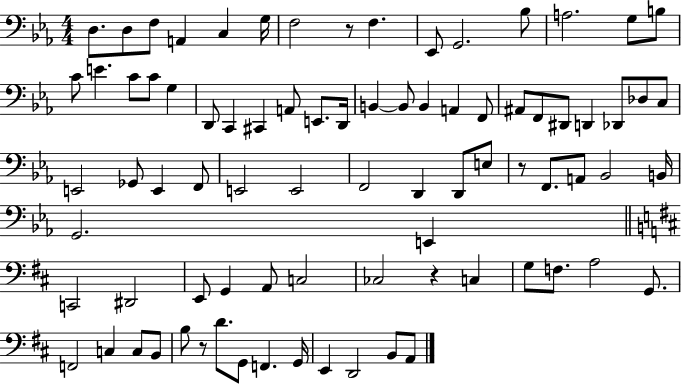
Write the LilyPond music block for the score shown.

{
  \clef bass
  \numericTimeSignature
  \time 4/4
  \key ees \major
  d8. d8 f8 a,4 c4 g16 | f2 r8 f4. | ees,8 g,2. bes8 | a2. g8 b8 | \break c'8 e'4. c'8 c'8 g4 | d,8 c,4 cis,4 a,8 e,8. d,16 | b,4~ b,8 b,4 a,4 f,8 | ais,8 f,8 dis,8 d,4 des,8 des8 c8 | \break e,2 ges,8 e,4 f,8 | e,2 e,2 | f,2 d,4 d,8 e8 | r8 f,8. a,8 bes,2 b,16 | \break g,2. e,4 | \bar "||" \break \key d \major c,2 dis,2 | e,8 g,4 a,8 c2 | ces2 r4 c4 | g8 f8. a2 g,8. | \break f,2 c4 c8 b,8 | b8 r8 d'8. g,8 f,4. g,16 | e,4 d,2 b,8 a,8 | \bar "|."
}